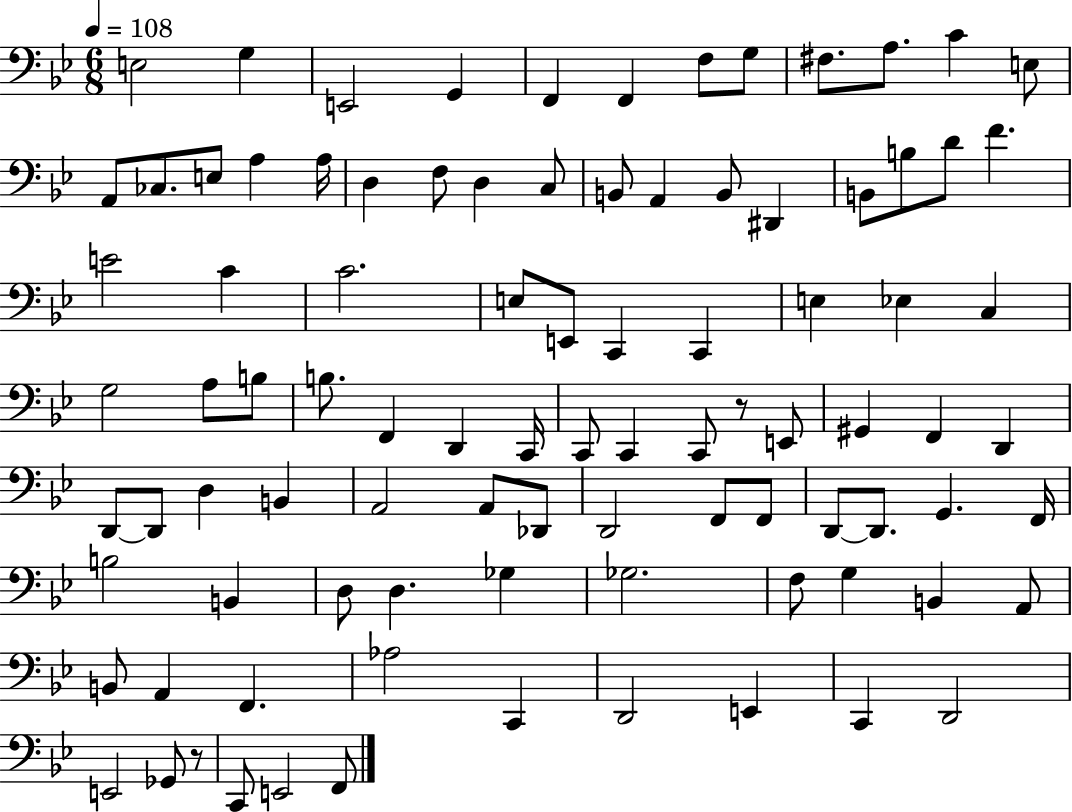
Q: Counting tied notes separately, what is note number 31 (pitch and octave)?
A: C4